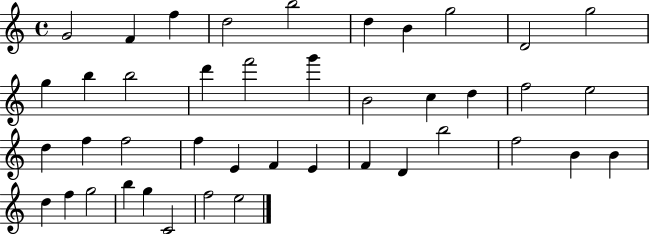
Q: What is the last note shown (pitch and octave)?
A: E5